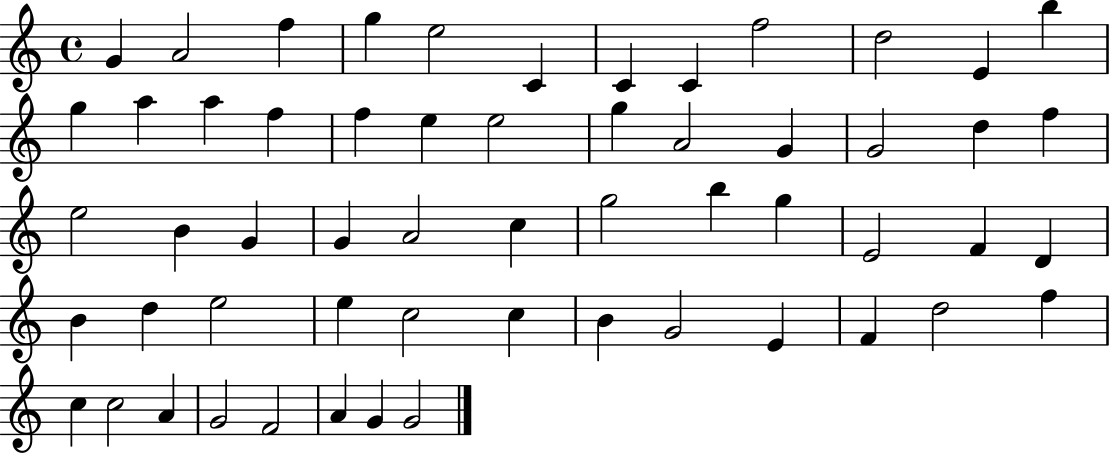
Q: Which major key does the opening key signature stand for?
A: C major